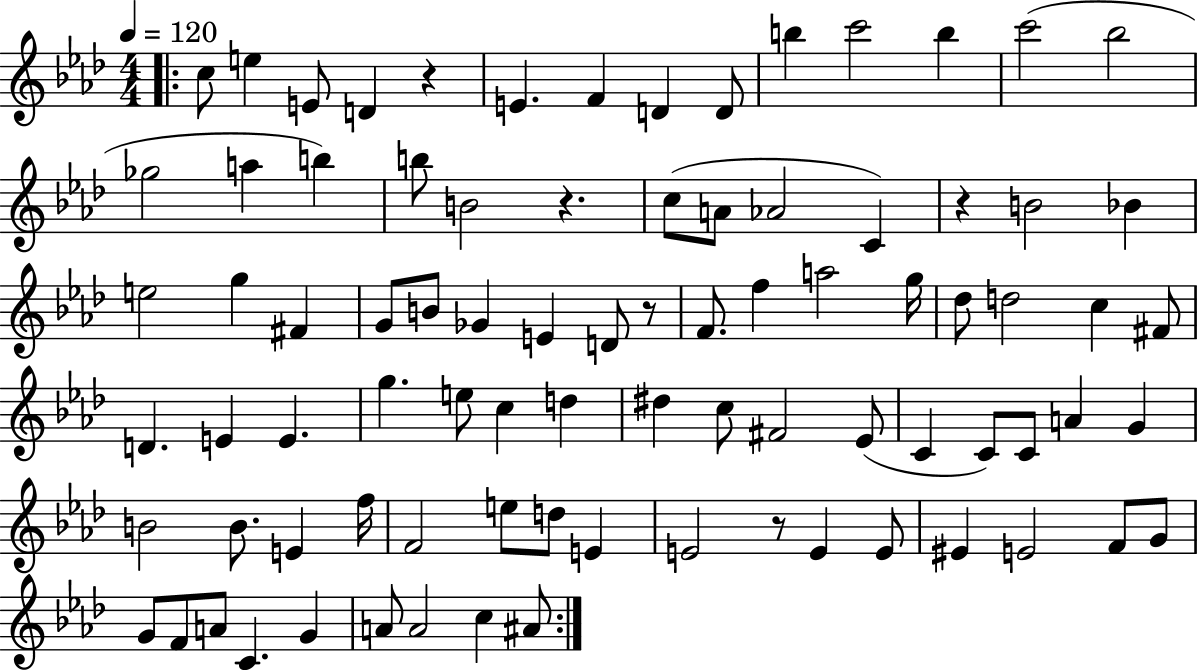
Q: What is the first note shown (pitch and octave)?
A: C5